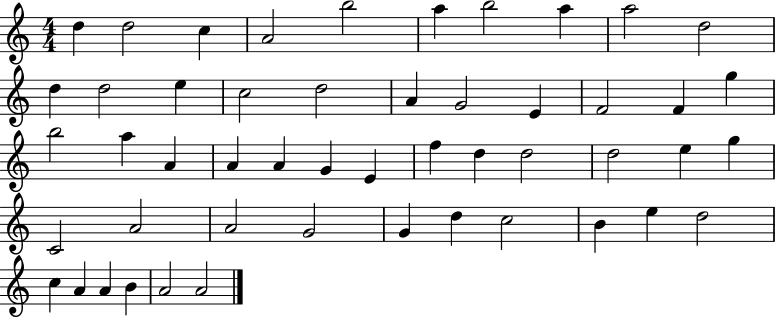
X:1
T:
M:4/4
L:1/8
K:C
d2 d4 c2 | A4 b4 | a2 b4 a2 | a4 d4 |
d2 d4 e2 | c4 d4 | A2 G4 E2 | F4 F2 g2 |
b4 a2 A2 | A2 A2 G2 E2 | f2 d2 d4 | d4 e2 g2 |
C4 A4 | A4 G4 | G2 d2 c4 | B2 e2 d4 |
c2 A2 A2 B2 | A4 A4 |]